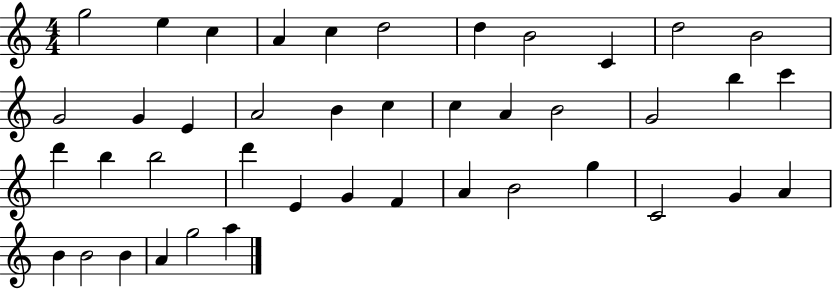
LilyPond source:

{
  \clef treble
  \numericTimeSignature
  \time 4/4
  \key c \major
  g''2 e''4 c''4 | a'4 c''4 d''2 | d''4 b'2 c'4 | d''2 b'2 | \break g'2 g'4 e'4 | a'2 b'4 c''4 | c''4 a'4 b'2 | g'2 b''4 c'''4 | \break d'''4 b''4 b''2 | d'''4 e'4 g'4 f'4 | a'4 b'2 g''4 | c'2 g'4 a'4 | \break b'4 b'2 b'4 | a'4 g''2 a''4 | \bar "|."
}